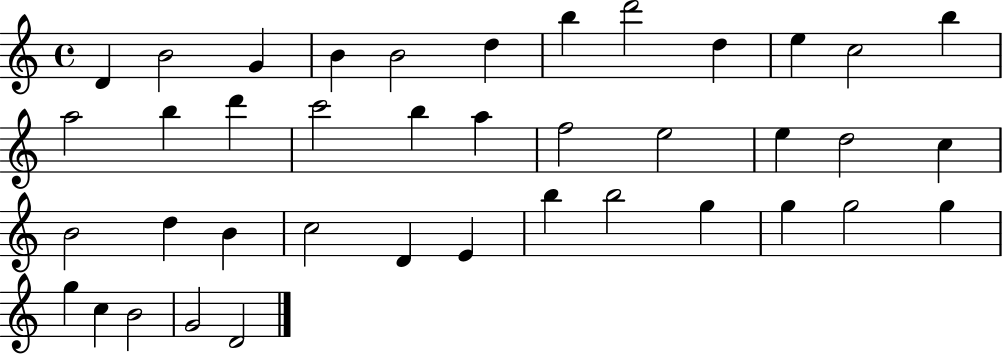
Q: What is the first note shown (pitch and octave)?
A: D4